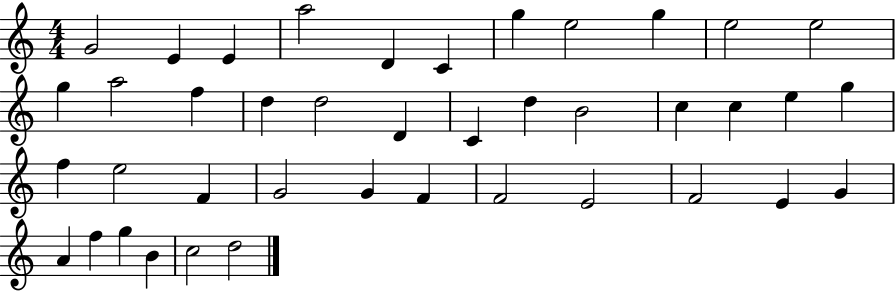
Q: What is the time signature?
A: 4/4